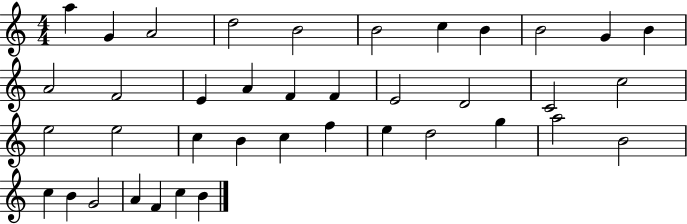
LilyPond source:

{
  \clef treble
  \numericTimeSignature
  \time 4/4
  \key c \major
  a''4 g'4 a'2 | d''2 b'2 | b'2 c''4 b'4 | b'2 g'4 b'4 | \break a'2 f'2 | e'4 a'4 f'4 f'4 | e'2 d'2 | c'2 c''2 | \break e''2 e''2 | c''4 b'4 c''4 f''4 | e''4 d''2 g''4 | a''2 b'2 | \break c''4 b'4 g'2 | a'4 f'4 c''4 b'4 | \bar "|."
}